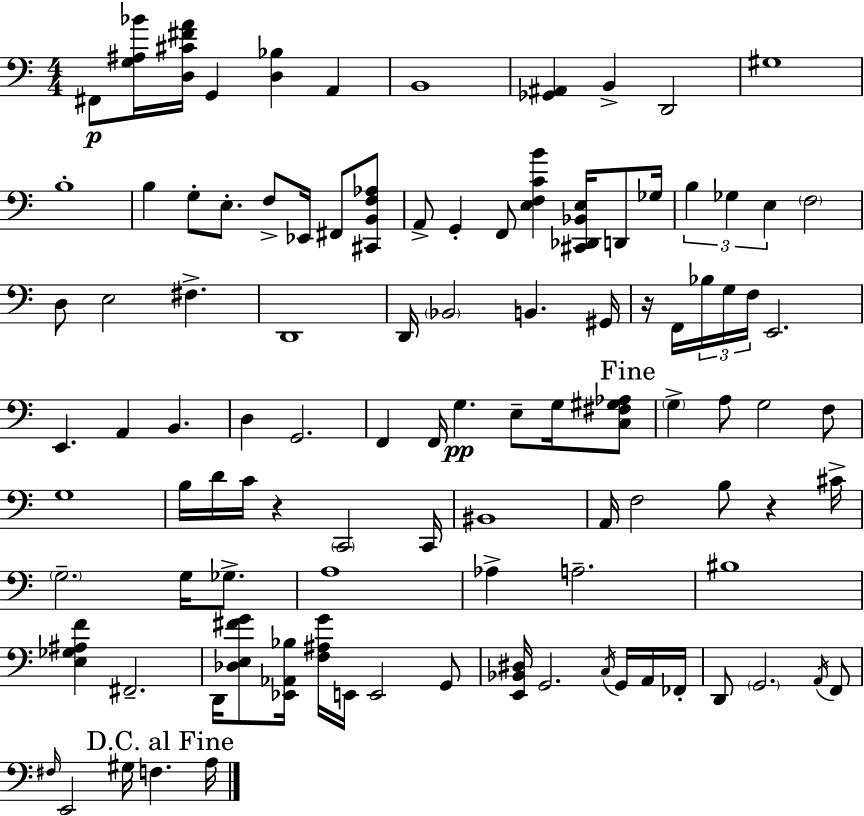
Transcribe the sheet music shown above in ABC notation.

X:1
T:
M:4/4
L:1/8
K:Am clef=bass
!p!^F,, [G,^A,_B]/2 [D,^C^F=A]/2 G,,2 [D,_B,]2 =A,,2 | B,,8 | [_G,,^A,,]2 !accent!B,,2 D,,4 | ^G,8 |
.B,8 | B,2 .G, .E,3/2 !accent!F, _E,,/2 ^F,, [^C,,B,,=F,_A,] | !accent!A,, .G,,2 F,, [E,F,CB]2 [^C,,_D,,_B,,E,]/2 =D,, _G,/2 | (3B,2 _G,2 E,2 F,4 |
D, E,4 !accent!^F,3 | D,,8 | D,,/2 _B,,4 =B,,3 ^G,,/2 | z/2 F,,/2 (3_B,/2 G,/2 F,/2 E,,6 |
E,,3 A,,2 B,,3 | D,2 G,,6 | F,,2 F,,/2 !pp!G,3 !tenuto!E, G,/2 [C,^F,^G,_A,] "^Fine"| !accent!G,2 A, G,4 F, |
G,8 | B,/2 D/2 C/2 z2 C,,4 C,,/2 | ^B,,8 | A,,/2 F,4 B, z2 !accent!^C/2 |
!tenuto!G,6 G,/2 !accent!_G,3/2 | A,8 | !accent!_A,2 !tenuto!=A,6 | ^B,8 |
[E,_G,^A,F]2 !tenuto!^F,,6 | D,,/2 [_D,E,^FG] [_E,,_A,,_B,]/2 [=F,^A,G]/2 =E,,/2 =E,,4 G,, | [E,,_B,,^D,]/2 G,,6 {/C,/2} G,,/2 A,,/2 ._F,,/2 | D,, G,,6 {/A,,/2} F,, |
{^F,/2} E,,4 ^G,/2 =F,3 A,/2 "^D.C. al Fine"|]